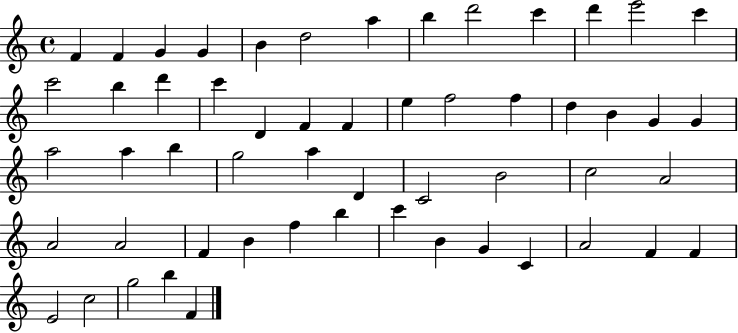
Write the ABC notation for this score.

X:1
T:
M:C
L:1/8
K:C
F2 F2 G2 G2 | B2 d4 a2 | b2 d'4 c'2 | d'2 e'4 c'2 |
c'4 b2 d'2 | c'2 D2 F2 F2 | e2 f4 f2 | d2 B2 G2 G2 |
a4 a2 b2 | g4 a2 D2 | C4 B4 | c4 A4 |
A4 A4 | F2 B2 f2 b2 | c'2 B2 G2 C2 | A4 F2 F2 |
E4 c4 | g4 b2 F2 |]